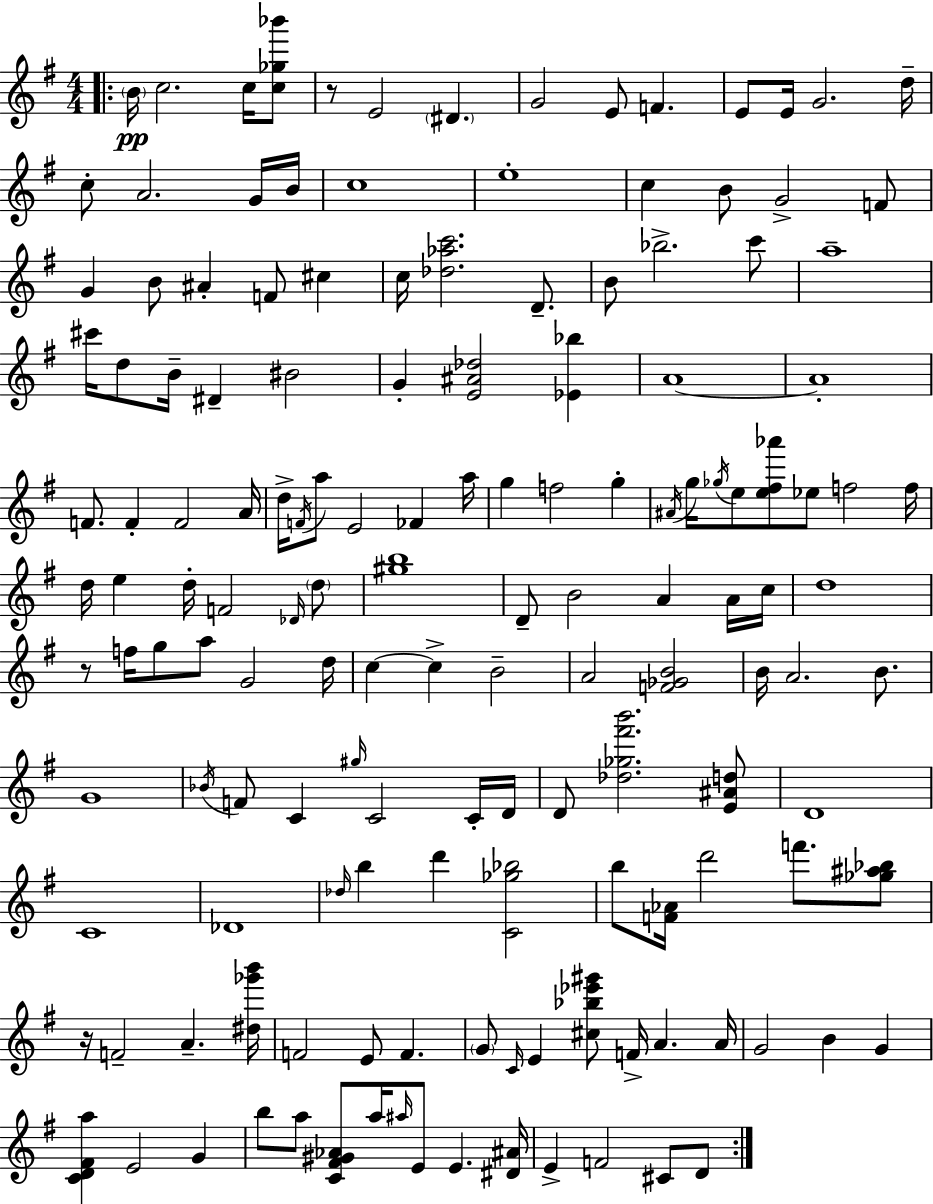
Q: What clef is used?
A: treble